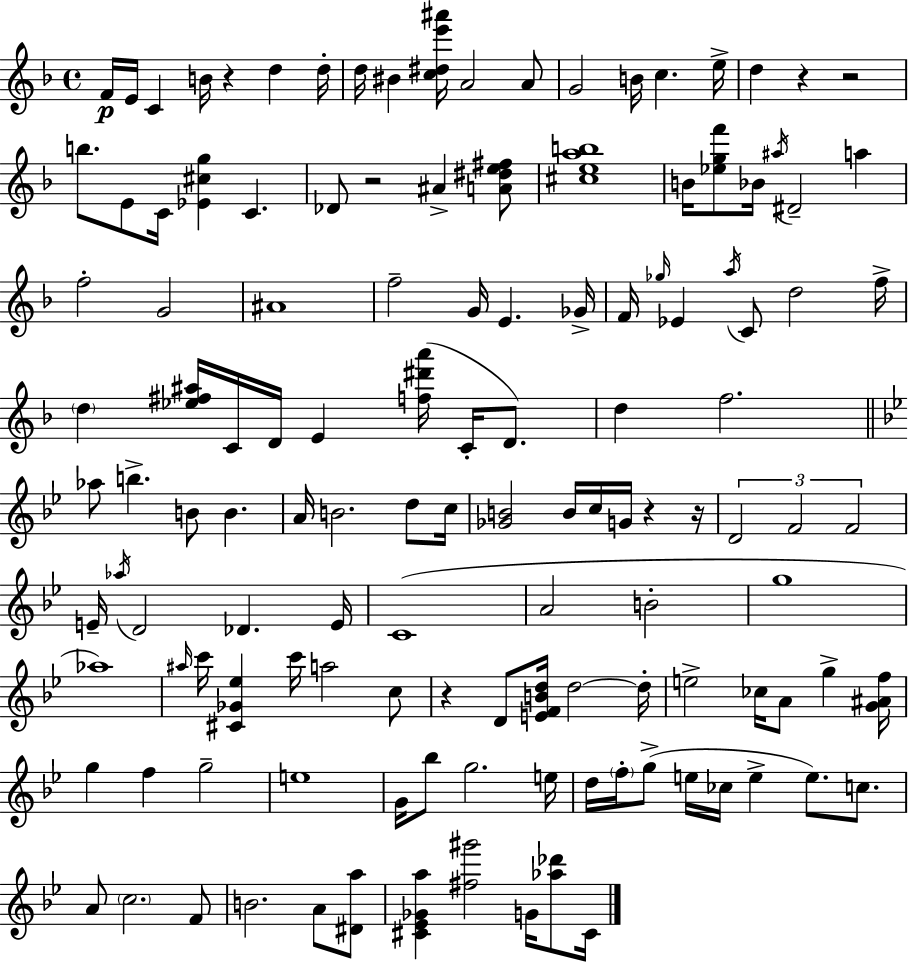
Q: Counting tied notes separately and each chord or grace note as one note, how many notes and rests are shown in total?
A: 129